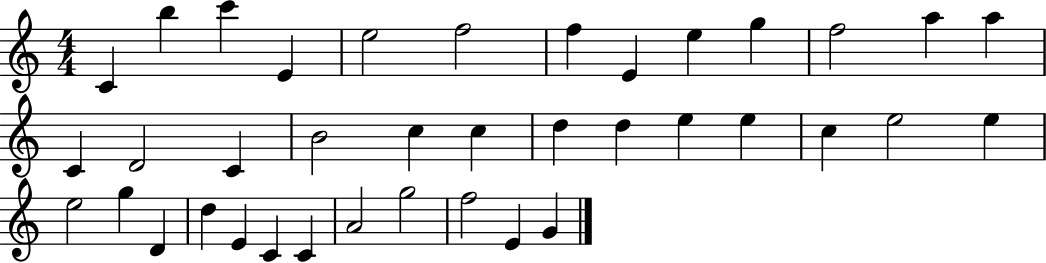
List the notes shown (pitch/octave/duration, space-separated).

C4/q B5/q C6/q E4/q E5/h F5/h F5/q E4/q E5/q G5/q F5/h A5/q A5/q C4/q D4/h C4/q B4/h C5/q C5/q D5/q D5/q E5/q E5/q C5/q E5/h E5/q E5/h G5/q D4/q D5/q E4/q C4/q C4/q A4/h G5/h F5/h E4/q G4/q